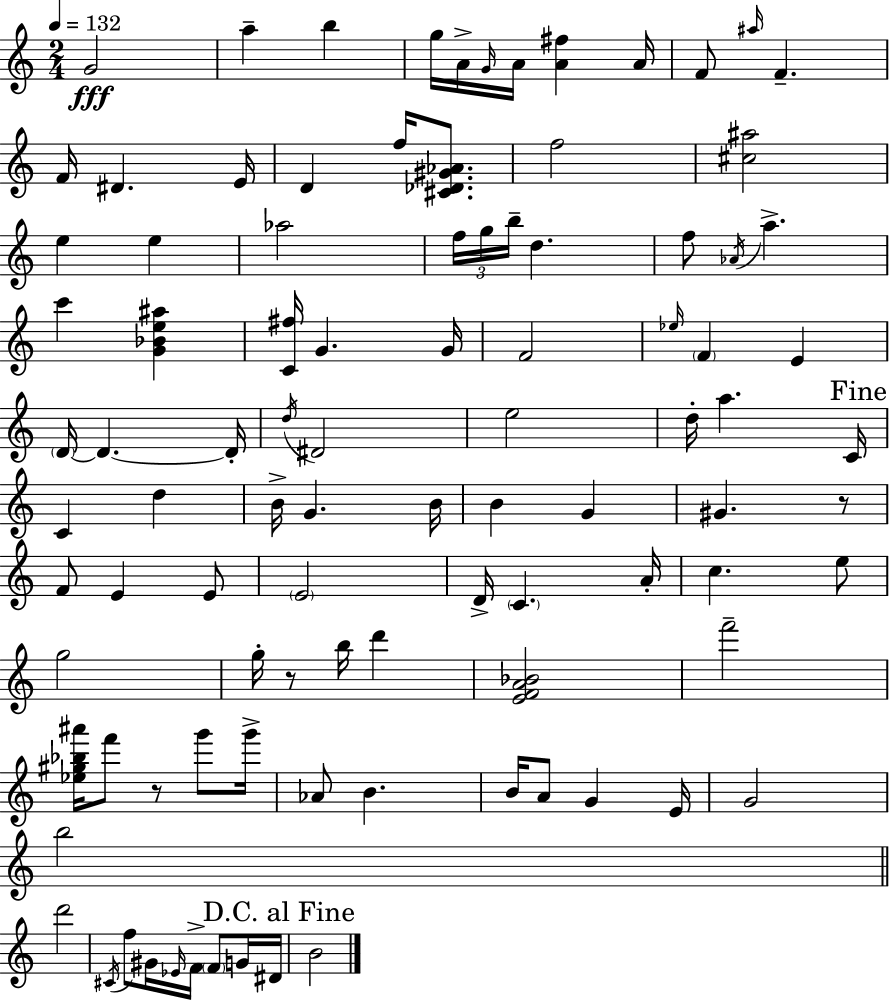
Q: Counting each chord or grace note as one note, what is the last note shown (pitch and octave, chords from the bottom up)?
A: B4